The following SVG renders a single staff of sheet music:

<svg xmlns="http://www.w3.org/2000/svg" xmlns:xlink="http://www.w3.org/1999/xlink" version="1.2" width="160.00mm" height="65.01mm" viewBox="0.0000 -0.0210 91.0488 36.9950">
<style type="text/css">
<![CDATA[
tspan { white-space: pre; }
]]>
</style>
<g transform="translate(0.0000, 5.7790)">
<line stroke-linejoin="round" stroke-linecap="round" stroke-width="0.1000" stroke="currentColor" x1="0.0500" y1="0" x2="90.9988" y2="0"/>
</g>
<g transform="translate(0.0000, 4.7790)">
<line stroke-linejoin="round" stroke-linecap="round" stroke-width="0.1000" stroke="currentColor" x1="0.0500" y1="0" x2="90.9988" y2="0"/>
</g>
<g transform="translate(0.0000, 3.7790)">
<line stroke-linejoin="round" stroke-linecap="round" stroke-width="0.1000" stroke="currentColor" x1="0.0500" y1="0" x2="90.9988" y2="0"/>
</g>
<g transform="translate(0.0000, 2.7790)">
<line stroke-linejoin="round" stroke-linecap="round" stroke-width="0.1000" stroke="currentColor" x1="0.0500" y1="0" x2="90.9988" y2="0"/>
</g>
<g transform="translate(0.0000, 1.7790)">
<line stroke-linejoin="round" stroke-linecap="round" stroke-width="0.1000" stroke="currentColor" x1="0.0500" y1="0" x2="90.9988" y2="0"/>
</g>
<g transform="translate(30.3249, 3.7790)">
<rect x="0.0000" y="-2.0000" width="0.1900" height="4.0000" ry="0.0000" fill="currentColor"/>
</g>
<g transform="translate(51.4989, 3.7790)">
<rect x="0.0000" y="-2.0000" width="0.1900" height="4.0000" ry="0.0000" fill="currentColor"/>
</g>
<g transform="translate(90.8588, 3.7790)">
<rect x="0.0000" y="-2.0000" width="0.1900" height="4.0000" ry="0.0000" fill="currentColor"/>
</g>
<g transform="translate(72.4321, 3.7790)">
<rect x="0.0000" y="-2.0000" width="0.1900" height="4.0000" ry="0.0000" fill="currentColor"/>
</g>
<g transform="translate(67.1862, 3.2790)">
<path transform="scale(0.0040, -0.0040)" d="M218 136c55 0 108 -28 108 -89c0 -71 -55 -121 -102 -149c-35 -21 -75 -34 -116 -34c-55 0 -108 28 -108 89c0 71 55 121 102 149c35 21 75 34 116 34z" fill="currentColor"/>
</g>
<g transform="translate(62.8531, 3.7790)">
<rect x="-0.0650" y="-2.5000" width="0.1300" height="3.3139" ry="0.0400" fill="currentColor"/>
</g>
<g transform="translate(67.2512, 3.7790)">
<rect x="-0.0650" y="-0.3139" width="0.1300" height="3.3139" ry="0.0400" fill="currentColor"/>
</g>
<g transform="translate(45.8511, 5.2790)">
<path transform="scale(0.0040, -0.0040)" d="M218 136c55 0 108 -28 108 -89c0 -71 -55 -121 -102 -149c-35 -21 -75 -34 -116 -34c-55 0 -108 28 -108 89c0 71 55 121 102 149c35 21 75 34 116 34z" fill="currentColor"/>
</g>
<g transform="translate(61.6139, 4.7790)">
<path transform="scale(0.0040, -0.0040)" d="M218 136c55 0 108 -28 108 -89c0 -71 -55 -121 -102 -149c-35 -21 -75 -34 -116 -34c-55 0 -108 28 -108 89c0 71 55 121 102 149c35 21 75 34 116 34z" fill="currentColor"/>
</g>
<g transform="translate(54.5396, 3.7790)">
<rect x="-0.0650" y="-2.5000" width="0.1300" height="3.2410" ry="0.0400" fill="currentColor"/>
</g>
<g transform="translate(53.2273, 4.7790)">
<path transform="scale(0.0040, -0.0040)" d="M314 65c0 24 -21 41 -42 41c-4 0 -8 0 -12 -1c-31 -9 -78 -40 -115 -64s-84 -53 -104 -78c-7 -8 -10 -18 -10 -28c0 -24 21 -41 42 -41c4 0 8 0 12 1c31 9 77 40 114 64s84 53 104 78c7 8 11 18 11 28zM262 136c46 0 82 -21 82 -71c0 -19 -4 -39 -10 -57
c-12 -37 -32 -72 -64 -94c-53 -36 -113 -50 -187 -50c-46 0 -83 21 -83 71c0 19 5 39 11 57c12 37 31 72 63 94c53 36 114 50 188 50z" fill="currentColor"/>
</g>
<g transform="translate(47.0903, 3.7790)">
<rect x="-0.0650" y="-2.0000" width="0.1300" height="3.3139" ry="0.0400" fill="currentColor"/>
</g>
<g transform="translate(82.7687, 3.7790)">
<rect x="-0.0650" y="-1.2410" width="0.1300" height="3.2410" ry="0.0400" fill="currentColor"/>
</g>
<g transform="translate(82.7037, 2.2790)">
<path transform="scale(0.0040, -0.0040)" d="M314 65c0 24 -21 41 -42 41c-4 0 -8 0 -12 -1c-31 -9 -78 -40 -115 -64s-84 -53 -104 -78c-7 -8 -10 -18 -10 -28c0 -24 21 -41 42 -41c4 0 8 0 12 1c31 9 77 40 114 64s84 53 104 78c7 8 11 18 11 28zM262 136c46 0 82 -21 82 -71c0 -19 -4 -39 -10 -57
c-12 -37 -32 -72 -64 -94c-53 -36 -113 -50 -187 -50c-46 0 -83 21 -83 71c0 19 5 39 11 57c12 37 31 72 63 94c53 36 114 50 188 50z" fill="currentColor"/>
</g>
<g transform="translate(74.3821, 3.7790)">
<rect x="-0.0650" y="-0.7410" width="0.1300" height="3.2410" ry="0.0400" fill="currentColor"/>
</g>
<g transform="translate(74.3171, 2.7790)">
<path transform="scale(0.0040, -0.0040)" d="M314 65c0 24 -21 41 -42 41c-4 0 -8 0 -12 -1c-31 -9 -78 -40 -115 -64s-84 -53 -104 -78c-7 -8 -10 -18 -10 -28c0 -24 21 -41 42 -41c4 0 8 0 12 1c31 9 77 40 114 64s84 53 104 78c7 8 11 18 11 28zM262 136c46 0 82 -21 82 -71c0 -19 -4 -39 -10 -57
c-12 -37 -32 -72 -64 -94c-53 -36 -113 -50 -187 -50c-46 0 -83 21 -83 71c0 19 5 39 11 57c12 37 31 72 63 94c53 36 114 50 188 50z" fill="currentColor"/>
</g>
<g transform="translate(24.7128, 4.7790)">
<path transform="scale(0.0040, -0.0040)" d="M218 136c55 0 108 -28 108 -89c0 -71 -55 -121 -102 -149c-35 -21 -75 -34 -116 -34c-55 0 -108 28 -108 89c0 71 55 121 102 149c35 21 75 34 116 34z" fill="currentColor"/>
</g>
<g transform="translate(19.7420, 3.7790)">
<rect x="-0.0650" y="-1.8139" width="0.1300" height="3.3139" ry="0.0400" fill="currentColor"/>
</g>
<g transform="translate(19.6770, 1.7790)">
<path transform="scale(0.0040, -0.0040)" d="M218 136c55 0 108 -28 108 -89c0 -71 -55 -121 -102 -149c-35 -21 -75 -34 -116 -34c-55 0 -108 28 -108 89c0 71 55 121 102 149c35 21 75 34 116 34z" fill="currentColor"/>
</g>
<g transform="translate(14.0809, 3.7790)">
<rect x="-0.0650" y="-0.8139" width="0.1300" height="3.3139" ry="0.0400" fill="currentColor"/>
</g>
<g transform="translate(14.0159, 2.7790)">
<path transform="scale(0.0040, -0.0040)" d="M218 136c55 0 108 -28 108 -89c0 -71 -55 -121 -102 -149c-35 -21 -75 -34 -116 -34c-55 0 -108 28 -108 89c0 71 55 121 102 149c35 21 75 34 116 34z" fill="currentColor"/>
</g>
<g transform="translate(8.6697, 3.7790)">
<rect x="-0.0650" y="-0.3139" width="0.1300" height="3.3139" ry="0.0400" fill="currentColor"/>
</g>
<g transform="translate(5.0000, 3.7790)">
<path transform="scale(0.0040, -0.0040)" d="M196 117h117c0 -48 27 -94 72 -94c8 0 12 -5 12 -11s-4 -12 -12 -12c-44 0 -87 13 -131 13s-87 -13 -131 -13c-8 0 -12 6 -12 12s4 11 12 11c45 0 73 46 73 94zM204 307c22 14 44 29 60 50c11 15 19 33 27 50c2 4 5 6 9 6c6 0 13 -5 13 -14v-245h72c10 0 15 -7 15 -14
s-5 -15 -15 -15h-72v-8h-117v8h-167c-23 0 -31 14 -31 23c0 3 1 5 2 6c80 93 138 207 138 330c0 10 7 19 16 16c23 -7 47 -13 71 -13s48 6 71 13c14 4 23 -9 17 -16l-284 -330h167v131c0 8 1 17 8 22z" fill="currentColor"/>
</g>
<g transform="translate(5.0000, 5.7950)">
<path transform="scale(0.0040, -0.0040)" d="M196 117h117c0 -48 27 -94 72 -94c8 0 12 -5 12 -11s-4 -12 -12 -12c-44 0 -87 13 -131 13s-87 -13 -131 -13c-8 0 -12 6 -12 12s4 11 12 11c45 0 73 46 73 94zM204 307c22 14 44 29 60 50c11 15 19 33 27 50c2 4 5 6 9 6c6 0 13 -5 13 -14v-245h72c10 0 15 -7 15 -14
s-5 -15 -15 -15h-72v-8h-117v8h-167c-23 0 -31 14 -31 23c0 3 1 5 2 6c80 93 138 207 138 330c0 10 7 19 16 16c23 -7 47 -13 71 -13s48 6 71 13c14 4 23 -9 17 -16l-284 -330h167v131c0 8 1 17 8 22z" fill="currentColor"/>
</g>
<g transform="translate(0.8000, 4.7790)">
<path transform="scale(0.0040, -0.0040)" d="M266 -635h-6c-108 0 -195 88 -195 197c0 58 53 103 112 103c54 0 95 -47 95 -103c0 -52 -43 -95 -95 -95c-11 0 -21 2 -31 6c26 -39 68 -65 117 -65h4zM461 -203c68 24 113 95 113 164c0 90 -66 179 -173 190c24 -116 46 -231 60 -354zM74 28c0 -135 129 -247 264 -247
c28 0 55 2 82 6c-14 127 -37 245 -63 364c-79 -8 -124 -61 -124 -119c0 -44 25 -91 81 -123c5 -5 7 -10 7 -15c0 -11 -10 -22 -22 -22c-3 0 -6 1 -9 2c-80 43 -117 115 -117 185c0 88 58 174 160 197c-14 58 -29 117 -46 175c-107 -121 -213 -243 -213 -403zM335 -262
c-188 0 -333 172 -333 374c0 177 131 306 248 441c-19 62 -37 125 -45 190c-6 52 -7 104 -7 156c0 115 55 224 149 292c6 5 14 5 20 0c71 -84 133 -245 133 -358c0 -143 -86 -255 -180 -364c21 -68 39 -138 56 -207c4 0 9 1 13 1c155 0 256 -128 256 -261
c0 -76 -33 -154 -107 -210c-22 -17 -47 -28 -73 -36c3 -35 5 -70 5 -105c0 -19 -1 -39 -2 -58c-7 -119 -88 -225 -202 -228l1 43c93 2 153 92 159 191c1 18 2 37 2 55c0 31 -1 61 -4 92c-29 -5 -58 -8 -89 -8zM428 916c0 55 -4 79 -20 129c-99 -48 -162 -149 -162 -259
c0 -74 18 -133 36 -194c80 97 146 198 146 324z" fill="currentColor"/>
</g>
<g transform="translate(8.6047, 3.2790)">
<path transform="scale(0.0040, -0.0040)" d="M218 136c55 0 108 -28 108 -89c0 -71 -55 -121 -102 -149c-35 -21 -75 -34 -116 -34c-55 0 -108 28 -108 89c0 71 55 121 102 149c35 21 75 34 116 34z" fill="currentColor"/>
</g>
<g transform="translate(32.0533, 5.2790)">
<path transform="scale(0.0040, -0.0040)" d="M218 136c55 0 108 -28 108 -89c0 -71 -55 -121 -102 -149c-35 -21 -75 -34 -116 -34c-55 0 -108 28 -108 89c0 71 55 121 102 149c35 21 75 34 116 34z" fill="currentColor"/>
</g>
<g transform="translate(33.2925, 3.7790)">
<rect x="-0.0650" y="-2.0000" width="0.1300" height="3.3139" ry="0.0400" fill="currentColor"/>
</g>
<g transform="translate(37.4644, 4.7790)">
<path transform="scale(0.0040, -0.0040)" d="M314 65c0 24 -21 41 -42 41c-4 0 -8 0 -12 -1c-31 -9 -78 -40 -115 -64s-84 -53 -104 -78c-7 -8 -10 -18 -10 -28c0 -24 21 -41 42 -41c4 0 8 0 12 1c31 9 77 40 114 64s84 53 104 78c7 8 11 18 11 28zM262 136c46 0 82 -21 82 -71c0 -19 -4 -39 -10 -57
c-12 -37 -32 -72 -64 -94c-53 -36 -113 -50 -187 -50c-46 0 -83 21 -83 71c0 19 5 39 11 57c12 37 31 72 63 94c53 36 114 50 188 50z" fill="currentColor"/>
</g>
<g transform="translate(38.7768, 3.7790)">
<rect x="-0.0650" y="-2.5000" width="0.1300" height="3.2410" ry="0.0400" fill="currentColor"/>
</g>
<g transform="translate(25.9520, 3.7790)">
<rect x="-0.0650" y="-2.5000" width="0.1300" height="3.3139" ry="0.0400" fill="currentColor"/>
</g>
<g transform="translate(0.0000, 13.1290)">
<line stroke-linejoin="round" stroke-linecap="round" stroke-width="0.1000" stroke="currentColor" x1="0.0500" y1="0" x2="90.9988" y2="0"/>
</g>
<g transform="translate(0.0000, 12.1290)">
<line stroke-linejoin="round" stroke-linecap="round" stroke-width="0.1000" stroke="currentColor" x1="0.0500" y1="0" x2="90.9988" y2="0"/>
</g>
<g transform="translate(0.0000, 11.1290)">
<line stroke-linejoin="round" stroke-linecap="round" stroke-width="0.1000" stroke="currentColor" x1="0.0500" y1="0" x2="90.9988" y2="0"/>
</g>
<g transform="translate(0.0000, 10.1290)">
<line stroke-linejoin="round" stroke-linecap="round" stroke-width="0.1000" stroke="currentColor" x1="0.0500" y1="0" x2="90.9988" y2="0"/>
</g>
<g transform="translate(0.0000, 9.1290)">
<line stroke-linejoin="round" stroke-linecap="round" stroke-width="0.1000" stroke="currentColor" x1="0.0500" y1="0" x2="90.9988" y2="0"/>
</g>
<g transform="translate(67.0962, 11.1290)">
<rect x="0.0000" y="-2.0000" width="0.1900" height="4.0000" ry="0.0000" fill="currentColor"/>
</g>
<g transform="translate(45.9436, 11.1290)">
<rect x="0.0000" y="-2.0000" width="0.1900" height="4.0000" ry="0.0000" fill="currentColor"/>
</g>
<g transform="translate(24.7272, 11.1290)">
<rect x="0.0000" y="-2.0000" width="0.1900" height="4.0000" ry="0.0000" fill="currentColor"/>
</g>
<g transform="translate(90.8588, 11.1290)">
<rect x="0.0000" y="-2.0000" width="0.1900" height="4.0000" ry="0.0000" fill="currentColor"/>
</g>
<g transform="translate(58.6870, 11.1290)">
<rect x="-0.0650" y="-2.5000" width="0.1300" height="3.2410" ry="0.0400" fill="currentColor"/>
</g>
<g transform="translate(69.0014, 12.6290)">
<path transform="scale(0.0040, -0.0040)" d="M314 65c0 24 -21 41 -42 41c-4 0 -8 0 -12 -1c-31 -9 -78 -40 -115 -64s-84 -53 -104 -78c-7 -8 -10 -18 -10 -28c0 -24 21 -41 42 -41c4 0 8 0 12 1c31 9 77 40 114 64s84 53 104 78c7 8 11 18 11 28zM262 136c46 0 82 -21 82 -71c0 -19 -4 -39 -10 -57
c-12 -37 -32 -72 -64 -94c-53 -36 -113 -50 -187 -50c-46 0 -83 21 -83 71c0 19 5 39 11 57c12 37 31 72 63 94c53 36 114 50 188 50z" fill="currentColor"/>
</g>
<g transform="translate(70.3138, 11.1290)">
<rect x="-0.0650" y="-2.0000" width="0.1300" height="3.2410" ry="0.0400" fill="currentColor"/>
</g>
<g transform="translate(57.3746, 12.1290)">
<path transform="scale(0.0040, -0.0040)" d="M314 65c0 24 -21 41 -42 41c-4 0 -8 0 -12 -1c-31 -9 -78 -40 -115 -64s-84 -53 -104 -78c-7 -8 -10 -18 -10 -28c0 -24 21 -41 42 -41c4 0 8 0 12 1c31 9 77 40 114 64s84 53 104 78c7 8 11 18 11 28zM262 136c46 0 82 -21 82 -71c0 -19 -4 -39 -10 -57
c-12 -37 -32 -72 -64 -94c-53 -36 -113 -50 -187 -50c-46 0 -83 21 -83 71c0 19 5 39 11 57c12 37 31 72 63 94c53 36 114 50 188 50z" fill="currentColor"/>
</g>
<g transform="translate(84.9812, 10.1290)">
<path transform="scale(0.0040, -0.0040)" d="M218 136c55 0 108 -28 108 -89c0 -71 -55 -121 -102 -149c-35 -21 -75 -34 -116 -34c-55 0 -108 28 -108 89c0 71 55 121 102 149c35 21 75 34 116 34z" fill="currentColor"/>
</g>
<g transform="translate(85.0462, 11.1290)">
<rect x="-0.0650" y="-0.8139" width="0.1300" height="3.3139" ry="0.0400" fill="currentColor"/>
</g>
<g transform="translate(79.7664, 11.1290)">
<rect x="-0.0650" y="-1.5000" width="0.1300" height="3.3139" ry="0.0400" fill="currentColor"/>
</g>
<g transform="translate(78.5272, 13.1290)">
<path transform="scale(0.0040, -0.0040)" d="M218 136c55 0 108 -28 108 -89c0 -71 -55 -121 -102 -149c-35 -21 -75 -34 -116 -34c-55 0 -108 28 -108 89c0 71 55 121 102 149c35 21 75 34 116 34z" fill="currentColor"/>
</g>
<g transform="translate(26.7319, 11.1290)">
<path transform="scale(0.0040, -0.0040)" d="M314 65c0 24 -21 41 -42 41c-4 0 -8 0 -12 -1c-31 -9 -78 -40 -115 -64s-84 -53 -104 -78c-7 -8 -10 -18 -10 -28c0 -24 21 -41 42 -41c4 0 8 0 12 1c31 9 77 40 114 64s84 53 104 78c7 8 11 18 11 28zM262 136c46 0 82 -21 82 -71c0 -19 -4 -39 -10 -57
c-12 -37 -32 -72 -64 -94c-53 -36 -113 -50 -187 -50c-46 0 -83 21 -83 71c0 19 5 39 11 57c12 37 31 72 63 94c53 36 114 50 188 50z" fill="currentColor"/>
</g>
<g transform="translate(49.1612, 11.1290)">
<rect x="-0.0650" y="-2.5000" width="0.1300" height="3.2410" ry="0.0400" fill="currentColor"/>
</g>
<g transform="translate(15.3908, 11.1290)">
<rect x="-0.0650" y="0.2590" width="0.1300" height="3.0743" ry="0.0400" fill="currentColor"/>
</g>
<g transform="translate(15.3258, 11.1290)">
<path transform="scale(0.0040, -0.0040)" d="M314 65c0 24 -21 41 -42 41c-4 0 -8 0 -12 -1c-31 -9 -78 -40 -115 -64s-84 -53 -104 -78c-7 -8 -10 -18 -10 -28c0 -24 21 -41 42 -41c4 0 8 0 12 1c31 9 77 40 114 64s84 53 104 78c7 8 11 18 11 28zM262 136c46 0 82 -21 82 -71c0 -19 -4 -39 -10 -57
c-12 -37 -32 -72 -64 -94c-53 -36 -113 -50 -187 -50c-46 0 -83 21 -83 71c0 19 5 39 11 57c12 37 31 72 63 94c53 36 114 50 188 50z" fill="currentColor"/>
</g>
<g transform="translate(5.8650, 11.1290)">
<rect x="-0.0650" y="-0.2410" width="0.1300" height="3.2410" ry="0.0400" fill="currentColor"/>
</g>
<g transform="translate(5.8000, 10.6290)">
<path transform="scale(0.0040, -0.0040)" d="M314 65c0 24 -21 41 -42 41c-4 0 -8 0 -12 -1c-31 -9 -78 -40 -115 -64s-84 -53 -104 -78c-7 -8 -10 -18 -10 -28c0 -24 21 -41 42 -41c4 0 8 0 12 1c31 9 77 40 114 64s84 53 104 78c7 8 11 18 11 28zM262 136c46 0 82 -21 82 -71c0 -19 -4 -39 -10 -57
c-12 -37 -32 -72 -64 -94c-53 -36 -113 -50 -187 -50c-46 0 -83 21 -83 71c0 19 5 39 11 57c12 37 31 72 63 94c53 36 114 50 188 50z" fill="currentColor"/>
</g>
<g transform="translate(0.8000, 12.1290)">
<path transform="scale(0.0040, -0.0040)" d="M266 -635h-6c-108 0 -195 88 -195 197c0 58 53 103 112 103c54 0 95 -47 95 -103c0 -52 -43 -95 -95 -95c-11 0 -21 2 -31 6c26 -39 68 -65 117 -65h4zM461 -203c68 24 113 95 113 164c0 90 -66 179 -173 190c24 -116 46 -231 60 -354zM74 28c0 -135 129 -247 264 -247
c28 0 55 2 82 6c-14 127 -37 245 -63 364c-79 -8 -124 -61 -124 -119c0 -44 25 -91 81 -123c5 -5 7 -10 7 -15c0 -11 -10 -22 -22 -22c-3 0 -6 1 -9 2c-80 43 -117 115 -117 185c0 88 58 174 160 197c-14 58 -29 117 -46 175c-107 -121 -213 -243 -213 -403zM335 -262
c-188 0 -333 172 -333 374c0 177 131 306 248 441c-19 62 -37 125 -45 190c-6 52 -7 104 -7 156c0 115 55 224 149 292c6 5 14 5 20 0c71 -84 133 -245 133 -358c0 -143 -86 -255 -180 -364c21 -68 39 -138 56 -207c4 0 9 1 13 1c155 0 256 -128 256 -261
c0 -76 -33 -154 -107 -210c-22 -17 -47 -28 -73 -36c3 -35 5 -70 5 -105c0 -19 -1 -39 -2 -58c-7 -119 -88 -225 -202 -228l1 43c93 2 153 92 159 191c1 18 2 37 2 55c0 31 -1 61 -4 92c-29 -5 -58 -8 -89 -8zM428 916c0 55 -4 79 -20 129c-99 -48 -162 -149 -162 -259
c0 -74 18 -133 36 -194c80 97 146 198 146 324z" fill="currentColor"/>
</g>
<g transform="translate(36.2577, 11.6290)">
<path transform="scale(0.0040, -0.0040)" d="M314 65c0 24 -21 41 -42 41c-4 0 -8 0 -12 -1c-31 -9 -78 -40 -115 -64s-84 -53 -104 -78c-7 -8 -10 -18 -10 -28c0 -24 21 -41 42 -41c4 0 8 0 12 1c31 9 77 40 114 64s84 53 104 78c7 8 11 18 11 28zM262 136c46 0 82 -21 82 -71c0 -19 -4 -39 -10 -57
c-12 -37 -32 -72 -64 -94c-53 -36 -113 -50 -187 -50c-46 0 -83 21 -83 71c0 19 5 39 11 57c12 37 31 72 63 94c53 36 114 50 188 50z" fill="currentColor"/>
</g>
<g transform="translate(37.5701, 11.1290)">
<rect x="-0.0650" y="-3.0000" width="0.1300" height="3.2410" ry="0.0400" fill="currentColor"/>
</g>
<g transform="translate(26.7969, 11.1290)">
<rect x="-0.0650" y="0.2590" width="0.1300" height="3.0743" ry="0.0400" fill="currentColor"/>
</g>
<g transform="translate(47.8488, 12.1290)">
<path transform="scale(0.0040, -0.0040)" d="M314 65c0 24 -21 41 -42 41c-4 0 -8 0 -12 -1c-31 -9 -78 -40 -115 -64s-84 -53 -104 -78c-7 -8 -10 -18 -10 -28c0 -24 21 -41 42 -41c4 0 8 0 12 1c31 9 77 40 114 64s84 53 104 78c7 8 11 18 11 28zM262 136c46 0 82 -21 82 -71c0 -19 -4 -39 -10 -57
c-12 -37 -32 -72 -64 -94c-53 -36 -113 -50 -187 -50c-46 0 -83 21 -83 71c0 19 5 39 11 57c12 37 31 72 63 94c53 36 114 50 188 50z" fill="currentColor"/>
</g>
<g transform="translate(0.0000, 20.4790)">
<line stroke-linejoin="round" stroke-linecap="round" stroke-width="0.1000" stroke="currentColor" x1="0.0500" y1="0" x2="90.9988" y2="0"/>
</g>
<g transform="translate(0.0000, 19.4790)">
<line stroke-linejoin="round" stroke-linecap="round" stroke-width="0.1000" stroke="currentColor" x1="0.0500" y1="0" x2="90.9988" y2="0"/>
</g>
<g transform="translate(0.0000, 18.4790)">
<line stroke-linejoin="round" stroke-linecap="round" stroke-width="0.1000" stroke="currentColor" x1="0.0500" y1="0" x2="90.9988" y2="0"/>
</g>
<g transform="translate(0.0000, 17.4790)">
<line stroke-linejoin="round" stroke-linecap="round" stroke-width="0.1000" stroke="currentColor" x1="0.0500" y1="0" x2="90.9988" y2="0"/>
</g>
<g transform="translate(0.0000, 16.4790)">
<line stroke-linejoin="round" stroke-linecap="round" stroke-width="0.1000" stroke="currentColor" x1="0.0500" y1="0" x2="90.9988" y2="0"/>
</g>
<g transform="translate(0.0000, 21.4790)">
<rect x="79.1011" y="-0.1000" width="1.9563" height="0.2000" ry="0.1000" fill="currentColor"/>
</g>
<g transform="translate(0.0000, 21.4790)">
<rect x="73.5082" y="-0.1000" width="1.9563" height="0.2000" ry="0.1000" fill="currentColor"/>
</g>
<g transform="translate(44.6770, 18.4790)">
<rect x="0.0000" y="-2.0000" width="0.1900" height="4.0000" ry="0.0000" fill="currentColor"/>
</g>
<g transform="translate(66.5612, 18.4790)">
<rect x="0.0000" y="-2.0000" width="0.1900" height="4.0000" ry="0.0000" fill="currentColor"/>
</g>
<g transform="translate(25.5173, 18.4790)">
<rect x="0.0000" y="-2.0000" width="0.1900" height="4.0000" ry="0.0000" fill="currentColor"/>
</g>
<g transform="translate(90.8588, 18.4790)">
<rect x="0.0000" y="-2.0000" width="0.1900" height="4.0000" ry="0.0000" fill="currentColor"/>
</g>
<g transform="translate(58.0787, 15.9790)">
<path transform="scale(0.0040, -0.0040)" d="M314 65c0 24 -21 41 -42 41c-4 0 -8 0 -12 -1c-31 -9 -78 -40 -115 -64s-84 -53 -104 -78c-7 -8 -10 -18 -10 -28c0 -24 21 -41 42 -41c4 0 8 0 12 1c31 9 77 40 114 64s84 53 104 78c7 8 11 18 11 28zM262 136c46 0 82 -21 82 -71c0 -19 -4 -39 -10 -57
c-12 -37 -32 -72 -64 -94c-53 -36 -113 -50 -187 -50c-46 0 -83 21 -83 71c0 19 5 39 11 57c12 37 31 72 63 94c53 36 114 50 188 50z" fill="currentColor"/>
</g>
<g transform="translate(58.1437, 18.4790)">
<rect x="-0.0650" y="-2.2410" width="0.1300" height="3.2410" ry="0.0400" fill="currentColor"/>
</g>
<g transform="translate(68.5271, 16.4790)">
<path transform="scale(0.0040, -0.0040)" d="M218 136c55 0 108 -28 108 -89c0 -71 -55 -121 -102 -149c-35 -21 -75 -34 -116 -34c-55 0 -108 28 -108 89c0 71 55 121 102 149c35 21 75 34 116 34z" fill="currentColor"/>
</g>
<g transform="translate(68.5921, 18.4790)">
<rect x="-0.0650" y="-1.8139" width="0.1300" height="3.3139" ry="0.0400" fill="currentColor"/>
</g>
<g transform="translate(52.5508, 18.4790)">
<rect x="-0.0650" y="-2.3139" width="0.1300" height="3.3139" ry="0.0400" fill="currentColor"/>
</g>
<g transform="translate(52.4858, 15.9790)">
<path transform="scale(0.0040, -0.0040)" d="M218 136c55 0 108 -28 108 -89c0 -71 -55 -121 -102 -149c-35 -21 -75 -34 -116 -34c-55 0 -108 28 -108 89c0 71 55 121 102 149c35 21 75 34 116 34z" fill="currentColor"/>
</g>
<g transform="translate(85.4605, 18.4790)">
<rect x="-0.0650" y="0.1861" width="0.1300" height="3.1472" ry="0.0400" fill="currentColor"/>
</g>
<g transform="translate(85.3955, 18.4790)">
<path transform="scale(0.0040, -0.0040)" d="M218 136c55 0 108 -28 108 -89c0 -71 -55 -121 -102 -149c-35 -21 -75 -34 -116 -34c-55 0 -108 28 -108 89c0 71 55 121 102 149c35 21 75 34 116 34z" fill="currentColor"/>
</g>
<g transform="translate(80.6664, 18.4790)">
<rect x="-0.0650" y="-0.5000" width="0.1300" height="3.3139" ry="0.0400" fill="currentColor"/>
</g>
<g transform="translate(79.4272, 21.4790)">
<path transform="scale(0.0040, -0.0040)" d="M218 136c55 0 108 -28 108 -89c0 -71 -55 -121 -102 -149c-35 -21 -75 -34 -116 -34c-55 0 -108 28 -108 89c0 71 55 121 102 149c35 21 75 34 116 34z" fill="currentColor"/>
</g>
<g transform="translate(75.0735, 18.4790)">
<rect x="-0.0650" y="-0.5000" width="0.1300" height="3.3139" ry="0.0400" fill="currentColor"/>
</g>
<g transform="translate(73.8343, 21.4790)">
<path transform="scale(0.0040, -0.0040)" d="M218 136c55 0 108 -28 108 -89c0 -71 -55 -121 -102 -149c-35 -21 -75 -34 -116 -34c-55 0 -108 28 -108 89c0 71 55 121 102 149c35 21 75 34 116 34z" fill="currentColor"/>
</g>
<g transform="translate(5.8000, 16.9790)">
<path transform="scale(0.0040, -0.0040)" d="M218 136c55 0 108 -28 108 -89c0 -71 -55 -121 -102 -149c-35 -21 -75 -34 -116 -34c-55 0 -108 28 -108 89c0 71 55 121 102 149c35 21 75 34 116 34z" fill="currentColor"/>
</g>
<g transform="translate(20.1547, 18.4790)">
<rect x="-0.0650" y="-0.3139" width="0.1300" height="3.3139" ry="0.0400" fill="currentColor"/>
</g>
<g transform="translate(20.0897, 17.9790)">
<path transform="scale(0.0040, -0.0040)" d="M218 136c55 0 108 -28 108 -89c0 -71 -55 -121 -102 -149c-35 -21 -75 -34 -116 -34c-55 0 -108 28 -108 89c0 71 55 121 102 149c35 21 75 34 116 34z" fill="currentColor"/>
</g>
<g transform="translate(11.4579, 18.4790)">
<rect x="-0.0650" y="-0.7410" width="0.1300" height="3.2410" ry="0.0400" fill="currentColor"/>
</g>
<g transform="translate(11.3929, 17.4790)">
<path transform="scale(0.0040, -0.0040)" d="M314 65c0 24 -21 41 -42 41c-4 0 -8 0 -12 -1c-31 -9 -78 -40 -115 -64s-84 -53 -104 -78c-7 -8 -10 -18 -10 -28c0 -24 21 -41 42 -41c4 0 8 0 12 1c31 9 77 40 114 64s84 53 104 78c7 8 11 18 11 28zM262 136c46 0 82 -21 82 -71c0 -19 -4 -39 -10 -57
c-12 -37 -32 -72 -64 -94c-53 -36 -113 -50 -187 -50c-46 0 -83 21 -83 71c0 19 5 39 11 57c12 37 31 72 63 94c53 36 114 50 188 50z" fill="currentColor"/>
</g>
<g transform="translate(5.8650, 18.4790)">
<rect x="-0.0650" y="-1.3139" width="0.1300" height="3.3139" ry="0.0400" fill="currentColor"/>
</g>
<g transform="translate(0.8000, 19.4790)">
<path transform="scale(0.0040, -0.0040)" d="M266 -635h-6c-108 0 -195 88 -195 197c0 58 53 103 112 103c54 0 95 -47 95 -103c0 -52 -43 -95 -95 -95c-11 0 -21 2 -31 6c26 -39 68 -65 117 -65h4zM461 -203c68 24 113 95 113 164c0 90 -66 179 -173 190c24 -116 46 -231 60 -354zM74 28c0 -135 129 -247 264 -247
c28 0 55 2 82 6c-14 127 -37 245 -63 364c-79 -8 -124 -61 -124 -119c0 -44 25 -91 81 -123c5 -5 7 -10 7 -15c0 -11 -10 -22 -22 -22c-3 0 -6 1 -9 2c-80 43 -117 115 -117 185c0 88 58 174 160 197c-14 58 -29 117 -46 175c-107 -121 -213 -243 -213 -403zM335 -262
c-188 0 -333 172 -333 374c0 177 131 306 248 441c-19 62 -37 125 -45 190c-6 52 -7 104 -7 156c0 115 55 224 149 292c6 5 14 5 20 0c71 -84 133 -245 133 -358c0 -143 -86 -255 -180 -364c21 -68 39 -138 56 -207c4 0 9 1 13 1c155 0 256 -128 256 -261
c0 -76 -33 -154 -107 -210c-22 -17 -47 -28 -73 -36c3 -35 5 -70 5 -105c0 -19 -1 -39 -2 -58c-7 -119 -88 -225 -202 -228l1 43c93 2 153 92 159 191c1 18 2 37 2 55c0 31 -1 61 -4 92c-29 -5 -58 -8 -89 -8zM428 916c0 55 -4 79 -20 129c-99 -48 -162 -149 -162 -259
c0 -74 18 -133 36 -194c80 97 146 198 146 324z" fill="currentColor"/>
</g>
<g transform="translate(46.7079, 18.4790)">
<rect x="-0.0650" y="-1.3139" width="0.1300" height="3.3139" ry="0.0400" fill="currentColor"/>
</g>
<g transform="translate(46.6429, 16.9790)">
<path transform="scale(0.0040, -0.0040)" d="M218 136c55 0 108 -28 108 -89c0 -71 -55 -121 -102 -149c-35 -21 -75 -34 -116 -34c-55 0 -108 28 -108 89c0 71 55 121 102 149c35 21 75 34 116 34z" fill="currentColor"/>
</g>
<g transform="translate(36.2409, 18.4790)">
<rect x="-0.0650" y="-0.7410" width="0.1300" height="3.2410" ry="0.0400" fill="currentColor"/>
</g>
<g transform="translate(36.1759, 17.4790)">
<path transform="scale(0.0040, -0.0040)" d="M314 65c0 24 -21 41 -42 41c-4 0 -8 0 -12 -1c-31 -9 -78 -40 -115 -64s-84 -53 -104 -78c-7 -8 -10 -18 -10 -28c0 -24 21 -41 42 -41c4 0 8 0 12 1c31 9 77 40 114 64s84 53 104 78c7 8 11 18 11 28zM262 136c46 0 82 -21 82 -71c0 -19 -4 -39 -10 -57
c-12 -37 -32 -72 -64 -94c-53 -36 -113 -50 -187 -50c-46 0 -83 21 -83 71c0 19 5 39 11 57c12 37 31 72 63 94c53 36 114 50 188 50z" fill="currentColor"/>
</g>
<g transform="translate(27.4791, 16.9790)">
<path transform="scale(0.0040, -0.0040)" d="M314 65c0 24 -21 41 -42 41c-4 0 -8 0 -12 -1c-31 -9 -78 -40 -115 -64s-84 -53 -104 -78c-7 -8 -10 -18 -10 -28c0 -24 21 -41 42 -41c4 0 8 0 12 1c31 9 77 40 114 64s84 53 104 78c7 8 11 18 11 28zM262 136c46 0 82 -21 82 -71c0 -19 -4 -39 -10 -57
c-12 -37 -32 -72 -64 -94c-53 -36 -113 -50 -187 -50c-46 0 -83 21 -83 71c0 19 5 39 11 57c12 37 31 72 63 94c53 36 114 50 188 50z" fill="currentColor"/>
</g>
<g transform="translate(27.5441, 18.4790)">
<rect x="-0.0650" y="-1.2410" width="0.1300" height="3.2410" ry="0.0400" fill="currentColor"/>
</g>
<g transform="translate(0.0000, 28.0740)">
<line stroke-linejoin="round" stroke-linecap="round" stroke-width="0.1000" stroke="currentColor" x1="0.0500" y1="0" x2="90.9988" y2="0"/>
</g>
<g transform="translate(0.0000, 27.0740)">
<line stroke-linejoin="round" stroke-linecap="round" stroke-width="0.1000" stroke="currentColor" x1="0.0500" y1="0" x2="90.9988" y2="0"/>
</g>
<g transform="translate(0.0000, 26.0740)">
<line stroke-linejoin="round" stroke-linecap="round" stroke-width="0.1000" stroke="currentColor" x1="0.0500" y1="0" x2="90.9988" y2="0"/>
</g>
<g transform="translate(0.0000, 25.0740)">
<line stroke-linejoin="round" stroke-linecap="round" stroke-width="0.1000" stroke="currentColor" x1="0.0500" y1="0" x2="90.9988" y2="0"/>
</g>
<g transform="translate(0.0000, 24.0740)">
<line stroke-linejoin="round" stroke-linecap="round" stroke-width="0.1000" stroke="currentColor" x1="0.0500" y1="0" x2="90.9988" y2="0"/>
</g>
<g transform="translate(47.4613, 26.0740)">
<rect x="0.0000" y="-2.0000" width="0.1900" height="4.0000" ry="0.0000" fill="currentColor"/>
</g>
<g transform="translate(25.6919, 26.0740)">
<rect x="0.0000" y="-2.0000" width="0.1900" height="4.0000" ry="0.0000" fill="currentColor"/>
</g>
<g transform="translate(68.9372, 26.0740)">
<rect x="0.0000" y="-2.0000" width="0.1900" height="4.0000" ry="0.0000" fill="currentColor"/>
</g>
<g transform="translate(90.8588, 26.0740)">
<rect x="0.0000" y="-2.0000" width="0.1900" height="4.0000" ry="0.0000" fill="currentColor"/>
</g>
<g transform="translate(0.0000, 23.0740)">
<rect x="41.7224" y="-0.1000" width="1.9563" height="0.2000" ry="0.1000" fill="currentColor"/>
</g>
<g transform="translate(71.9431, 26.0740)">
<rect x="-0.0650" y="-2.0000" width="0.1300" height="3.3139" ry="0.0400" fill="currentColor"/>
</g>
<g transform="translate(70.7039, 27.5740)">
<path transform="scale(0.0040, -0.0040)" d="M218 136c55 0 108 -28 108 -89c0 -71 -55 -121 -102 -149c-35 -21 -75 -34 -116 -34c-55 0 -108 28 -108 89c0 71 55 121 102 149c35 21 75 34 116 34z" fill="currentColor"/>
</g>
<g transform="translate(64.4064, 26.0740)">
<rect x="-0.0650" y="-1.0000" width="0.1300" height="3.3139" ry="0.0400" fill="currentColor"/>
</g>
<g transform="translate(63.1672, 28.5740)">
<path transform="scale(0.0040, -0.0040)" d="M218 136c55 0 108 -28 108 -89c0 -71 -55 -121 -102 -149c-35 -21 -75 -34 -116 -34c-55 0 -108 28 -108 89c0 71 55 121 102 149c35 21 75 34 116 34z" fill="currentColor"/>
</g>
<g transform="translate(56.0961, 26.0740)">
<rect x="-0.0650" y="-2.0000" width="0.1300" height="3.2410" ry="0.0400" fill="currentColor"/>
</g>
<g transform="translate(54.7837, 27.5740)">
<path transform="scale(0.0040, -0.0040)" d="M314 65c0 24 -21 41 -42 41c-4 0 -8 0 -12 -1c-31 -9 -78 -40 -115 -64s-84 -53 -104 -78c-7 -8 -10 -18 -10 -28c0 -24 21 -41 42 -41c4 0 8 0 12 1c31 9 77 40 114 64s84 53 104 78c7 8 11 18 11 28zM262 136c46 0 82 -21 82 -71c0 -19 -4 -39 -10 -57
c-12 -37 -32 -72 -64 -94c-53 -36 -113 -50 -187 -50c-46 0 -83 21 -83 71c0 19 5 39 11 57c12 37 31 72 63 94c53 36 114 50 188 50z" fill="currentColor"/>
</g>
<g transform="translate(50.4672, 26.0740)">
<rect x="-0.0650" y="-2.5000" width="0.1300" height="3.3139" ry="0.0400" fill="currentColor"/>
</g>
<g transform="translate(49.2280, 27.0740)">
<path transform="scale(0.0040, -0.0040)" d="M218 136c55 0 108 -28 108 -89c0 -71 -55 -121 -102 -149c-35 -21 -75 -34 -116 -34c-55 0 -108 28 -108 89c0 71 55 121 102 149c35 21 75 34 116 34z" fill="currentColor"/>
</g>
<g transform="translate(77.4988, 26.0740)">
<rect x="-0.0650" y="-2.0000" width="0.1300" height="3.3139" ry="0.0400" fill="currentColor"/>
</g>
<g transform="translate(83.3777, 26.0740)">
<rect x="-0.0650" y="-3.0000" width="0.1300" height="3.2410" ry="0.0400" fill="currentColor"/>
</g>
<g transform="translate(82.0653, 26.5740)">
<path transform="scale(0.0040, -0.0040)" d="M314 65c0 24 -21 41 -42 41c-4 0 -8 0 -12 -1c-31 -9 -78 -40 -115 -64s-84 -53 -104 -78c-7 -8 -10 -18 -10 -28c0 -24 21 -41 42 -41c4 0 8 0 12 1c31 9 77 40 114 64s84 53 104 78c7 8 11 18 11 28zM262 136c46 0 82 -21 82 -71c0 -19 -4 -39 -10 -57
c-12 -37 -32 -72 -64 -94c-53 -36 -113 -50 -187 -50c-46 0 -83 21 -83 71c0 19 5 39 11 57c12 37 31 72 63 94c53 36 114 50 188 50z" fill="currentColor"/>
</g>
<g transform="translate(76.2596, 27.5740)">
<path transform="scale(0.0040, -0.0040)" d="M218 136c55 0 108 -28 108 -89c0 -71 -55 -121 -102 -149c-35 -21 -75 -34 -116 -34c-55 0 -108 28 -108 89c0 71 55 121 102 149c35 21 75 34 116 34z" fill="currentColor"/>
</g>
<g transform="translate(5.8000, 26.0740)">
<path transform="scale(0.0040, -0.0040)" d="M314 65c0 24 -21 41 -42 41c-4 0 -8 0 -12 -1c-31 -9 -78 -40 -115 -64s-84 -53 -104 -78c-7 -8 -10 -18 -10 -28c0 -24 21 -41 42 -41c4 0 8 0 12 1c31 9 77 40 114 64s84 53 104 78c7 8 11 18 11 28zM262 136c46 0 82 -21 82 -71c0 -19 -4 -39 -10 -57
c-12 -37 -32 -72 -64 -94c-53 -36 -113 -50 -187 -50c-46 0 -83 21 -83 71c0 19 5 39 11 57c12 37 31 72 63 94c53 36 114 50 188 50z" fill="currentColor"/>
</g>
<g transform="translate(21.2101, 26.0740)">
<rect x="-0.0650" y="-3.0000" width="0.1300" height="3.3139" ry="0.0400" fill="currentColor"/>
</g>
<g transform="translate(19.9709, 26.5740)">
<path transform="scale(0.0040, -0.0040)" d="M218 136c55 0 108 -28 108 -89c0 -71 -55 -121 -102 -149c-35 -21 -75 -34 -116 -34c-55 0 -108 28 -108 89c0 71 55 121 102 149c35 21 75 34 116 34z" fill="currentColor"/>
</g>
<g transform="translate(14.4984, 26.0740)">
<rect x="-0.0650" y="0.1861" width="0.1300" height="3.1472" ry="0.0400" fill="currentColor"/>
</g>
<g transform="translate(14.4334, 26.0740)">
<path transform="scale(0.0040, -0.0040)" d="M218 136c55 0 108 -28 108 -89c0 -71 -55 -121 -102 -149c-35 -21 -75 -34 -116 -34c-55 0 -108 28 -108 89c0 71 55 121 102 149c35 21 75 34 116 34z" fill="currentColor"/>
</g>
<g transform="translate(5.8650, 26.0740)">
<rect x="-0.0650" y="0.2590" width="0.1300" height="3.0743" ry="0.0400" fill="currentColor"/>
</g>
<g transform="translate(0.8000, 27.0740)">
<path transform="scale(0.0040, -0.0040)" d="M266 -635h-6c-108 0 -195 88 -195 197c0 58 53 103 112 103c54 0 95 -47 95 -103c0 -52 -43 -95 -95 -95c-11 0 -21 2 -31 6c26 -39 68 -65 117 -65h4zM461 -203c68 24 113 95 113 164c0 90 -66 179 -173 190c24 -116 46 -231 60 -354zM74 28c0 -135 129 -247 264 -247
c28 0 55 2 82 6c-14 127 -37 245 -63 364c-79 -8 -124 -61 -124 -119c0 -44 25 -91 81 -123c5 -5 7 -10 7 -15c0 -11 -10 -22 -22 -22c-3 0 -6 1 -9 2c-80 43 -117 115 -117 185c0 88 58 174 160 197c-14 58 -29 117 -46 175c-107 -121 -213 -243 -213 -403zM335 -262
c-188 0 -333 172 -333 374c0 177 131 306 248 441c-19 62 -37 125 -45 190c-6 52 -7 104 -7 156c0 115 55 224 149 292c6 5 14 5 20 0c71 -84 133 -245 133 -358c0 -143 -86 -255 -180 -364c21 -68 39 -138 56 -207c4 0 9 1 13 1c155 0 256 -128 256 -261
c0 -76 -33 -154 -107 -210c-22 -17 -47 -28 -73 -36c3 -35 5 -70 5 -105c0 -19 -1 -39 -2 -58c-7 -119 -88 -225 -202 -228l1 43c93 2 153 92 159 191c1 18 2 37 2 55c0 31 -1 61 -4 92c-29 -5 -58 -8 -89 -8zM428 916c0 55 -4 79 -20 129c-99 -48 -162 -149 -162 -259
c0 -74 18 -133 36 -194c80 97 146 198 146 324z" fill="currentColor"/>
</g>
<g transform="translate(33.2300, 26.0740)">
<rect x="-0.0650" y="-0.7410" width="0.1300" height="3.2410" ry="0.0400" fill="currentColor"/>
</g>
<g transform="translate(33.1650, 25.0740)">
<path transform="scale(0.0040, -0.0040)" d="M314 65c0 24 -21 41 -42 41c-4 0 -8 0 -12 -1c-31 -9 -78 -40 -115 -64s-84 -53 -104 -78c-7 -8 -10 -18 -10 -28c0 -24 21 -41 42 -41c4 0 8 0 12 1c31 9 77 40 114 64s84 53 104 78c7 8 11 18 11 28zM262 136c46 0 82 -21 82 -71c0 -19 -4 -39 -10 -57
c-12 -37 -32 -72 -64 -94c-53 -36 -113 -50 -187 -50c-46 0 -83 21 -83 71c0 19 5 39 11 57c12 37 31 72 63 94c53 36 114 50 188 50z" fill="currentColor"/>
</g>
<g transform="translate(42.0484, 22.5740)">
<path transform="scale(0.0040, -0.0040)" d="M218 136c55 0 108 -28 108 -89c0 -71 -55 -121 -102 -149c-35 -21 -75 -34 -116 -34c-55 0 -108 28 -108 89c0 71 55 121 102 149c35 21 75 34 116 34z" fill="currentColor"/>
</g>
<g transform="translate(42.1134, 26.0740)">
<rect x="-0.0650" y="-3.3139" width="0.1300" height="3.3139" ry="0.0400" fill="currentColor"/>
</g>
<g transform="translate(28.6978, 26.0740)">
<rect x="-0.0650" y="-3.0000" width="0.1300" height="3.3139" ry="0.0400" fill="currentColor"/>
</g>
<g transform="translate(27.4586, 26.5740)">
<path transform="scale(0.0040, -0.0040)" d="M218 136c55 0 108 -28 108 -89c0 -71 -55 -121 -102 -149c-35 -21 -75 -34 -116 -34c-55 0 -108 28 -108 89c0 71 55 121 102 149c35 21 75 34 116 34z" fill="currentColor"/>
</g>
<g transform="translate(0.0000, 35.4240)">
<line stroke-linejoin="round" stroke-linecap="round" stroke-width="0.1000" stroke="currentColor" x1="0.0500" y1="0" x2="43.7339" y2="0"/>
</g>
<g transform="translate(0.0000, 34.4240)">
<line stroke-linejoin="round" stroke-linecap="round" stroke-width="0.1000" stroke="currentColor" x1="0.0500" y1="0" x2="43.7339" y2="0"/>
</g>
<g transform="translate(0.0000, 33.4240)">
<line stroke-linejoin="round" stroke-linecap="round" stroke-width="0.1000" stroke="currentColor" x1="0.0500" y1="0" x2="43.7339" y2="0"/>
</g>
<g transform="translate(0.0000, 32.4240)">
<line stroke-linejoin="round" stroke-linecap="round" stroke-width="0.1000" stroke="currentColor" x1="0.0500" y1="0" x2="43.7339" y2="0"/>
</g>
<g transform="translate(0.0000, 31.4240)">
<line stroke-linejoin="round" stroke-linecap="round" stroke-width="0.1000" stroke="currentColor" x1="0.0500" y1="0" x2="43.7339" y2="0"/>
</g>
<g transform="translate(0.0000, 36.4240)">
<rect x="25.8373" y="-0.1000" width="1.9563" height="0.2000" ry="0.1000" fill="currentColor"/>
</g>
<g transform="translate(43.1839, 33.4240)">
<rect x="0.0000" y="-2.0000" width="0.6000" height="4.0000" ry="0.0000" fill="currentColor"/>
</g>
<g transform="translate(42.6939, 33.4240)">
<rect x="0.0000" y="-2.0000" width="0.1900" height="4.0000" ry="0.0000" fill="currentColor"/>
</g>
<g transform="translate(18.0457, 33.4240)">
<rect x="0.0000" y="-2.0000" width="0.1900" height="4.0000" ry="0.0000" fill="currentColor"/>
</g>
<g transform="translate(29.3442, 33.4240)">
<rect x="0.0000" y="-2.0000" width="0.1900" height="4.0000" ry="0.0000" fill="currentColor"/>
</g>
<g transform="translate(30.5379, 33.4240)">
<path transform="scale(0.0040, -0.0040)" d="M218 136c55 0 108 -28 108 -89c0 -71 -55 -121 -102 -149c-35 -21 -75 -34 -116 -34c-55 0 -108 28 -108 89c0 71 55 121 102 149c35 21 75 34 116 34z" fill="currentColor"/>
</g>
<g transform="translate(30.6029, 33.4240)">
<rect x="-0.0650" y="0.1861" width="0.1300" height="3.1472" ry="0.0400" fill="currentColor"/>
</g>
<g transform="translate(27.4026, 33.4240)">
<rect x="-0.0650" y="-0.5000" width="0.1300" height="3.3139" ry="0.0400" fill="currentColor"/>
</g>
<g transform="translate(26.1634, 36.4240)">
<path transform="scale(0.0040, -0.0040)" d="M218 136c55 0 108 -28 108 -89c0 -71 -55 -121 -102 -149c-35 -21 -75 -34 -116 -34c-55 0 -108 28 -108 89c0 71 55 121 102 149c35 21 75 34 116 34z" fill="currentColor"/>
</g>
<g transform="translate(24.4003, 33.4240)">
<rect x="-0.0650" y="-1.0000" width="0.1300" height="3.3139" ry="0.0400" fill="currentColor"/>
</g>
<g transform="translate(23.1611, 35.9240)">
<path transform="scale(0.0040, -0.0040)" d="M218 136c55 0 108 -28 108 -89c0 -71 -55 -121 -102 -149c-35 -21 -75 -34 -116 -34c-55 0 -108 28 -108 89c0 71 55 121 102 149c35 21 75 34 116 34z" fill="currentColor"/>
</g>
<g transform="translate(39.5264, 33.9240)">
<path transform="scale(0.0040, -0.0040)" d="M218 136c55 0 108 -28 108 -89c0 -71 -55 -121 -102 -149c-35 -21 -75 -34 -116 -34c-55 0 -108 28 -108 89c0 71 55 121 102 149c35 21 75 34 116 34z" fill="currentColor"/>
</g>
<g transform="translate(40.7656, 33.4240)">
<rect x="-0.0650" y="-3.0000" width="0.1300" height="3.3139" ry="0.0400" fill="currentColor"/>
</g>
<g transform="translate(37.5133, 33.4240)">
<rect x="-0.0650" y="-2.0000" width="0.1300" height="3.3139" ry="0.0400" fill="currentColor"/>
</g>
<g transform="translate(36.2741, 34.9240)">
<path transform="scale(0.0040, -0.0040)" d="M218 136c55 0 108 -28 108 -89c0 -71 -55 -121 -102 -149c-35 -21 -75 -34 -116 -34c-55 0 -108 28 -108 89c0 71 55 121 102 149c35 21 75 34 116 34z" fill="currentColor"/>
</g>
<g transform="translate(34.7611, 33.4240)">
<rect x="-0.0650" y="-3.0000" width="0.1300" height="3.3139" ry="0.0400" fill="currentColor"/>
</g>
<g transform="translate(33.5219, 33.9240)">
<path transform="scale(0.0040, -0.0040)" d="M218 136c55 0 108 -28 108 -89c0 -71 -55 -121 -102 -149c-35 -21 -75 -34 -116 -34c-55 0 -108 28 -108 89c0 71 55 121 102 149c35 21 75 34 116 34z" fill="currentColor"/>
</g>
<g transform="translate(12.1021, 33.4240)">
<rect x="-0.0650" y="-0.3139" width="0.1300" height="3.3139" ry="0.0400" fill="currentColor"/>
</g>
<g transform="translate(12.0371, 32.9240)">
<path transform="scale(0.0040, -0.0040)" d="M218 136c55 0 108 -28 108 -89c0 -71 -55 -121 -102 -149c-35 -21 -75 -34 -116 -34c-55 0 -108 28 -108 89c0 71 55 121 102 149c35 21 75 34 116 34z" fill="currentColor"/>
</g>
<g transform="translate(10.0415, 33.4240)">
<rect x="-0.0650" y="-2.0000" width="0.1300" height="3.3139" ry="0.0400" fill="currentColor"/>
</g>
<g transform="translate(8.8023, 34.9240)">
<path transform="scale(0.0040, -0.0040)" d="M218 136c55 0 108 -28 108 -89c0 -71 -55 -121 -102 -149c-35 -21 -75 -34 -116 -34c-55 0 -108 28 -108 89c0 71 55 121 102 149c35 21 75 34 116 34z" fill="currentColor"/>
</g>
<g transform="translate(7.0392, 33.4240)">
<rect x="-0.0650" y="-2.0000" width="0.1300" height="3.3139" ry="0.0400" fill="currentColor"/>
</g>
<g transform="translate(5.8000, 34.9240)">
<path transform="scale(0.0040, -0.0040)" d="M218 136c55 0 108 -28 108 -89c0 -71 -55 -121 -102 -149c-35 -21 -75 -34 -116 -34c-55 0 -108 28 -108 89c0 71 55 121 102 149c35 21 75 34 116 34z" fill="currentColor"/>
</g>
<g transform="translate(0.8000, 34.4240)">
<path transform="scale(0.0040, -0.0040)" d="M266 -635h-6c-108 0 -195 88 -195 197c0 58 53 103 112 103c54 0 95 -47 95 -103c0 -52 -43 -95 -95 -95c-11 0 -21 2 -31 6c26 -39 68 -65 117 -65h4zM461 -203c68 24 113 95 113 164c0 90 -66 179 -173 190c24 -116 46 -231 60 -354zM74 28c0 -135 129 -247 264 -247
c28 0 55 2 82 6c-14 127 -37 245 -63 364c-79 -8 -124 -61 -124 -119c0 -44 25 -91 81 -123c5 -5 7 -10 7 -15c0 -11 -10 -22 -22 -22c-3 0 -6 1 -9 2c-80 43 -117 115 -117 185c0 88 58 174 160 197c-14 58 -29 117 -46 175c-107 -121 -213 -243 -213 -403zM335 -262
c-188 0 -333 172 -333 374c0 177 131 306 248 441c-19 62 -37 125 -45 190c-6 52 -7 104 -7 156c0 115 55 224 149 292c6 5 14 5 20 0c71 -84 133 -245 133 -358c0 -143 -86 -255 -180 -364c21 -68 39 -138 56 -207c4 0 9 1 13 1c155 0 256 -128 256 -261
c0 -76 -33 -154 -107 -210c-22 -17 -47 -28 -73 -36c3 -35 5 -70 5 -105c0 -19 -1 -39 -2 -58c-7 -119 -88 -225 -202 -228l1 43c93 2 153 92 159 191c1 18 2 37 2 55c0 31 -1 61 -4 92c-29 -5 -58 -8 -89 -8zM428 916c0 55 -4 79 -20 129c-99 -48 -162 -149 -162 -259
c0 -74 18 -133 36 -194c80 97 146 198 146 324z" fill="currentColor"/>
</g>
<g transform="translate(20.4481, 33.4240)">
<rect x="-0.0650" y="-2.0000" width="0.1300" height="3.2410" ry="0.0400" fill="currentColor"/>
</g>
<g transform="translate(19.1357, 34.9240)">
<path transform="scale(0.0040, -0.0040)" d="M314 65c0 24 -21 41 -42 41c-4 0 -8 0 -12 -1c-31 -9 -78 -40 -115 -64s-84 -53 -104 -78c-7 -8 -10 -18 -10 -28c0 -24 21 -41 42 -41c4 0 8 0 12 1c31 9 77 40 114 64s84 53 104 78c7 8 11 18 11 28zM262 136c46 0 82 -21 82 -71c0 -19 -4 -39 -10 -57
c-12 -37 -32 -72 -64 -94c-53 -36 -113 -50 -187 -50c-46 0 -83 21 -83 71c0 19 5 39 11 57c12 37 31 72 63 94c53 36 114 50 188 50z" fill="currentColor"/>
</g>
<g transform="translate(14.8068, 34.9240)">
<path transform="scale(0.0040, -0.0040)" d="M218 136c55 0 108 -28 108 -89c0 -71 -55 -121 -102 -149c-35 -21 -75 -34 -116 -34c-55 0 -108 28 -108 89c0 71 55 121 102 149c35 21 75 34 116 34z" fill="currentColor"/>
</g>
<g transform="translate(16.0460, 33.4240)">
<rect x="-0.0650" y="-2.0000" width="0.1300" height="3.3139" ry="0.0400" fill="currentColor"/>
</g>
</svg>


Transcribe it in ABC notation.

X:1
T:
M:4/4
L:1/8
K:C
c2 d2 f2 G2 | F2 G4 F2 | G4 G2 c2 | d4 e4 |
c4 B4 | B4 A4 | G4 G4 | F4 E2 d2 |
e2 d4 c2 | e4 d4 | e2 g2 g4 | f2 C2 C2 B2 |
B4 B2 A2 | A2 d4 b2 | G2 F4 D2 | F2 F2 A4 |
F2 F2 c2 F2 | F4 D2 C2 | B2 A2 F2 A2 |]